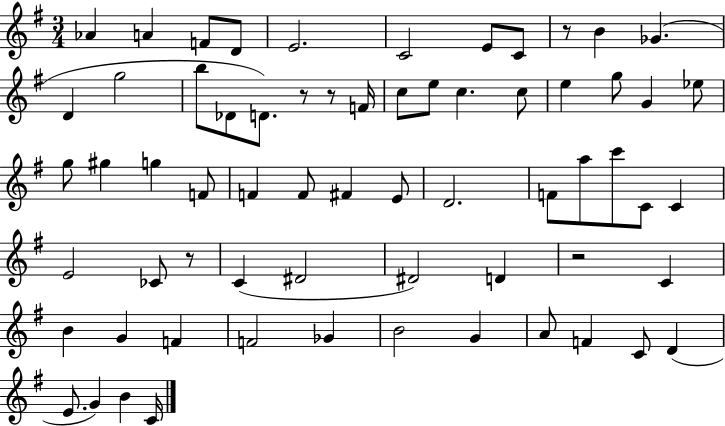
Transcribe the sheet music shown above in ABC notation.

X:1
T:
M:3/4
L:1/8
K:G
_A2 =A2 =F D | E6 | C4 E C | z B2 (_G3 |
D2 g4 | b _D =D3/2) z z =F/2 | c e c3 c | e2 g G2 _e |
g ^g2 =g2 =F | =F2 =F ^F2 E | D6 | =F a c' C C2 |
E4 _C z | (C2 ^D4 | ^D4) =D2 | z4 C2 |
B2 G2 =F2 | =F4 _G2 | B4 G2 | A =F2 C (D2 |
E3/2 G2) B2 C/2 |]